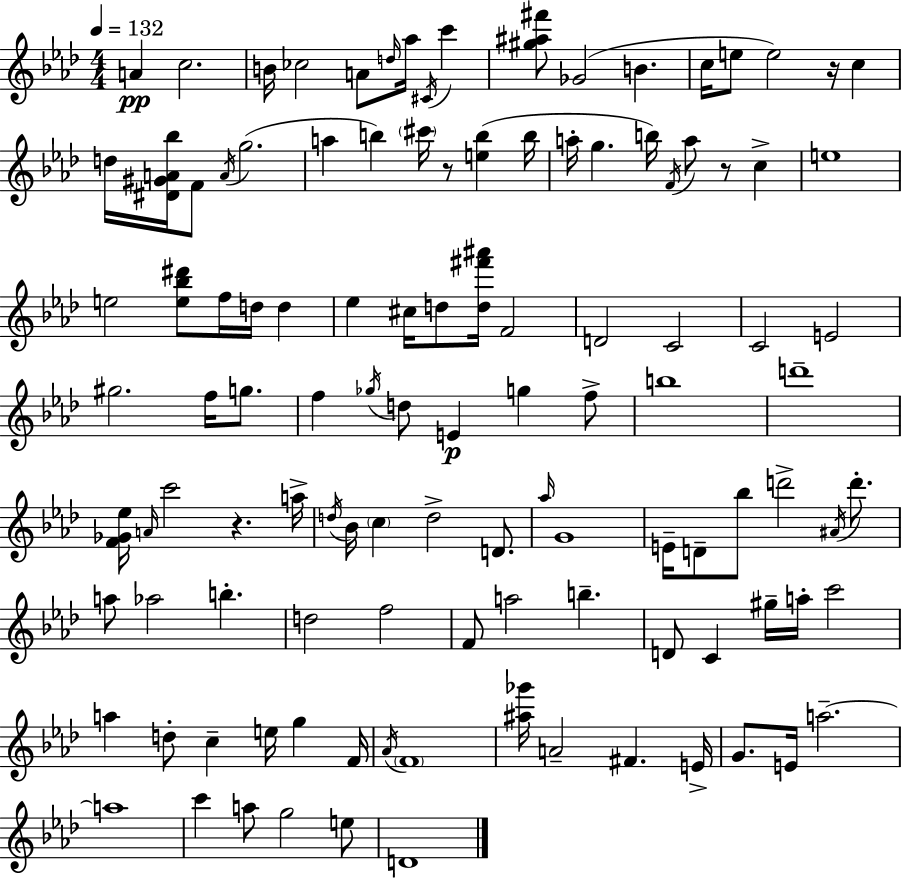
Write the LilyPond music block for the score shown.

{
  \clef treble
  \numericTimeSignature
  \time 4/4
  \key f \minor
  \tempo 4 = 132
  a'4\pp c''2. | b'16 ces''2 a'8 \grace { d''16 } aes''16 \acciaccatura { cis'16 } c'''4 | <gis'' ais'' fis'''>8 ges'2( b'4. | c''16 e''8 e''2) r16 c''4 | \break d''16 <dis' gis' a' bes''>16 f'8 \acciaccatura { a'16 } g''2.( | a''4 b''4) \parenthesize cis'''16 r8 <e'' b''>4( b''16 | a''16-. g''4. b''16) \acciaccatura { f'16 } a''8 r8 c''4-> | e''1 | \break e''2 <e'' bes'' dis'''>8 f''16 d''16 d''4 | ees''4 cis''16 d''8 <d'' fis''' ais'''>16 f'2 | d'2 c'2 | c'2 e'2 | \break gis''2. f''16 g''8. | f''4 \acciaccatura { ges''16 } d''8 e'4\p g''4 f''8-> | b''1 | d'''1-- | \break <f' ges' ees''>16 \grace { a'16 } c'''2 r4. a''16-> | \acciaccatura { d''16 } bes'16 \parenthesize c''4 d''2-> d'8. | \grace { aes''16 } g'1 | e'16-- d'8-- bes''8 d'''2-> \acciaccatura { ais'16 } d'''8.-. | \break a''8 aes''2 b''4.-. | d''2 f''2 | f'8 a''2 b''4.-- | d'8 c'4 gis''16-- a''16-. c'''2 | \break a''4 d''8-. c''4-- e''16 g''4 f'16 | \acciaccatura { aes'16 } \parenthesize f'1 | <ais'' ges'''>16 a'2-- fis'4. e'16-> | g'8. e'16 a''2.--~ | \break a''1 | c'''4 a''8 g''2 e''8 | d'1 | \bar "|."
}